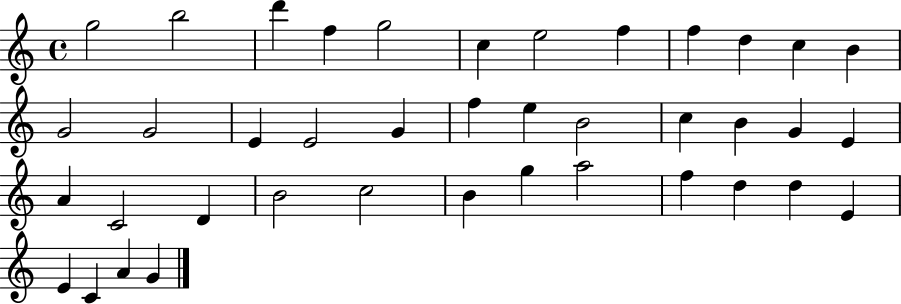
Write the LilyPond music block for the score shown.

{
  \clef treble
  \time 4/4
  \defaultTimeSignature
  \key c \major
  g''2 b''2 | d'''4 f''4 g''2 | c''4 e''2 f''4 | f''4 d''4 c''4 b'4 | \break g'2 g'2 | e'4 e'2 g'4 | f''4 e''4 b'2 | c''4 b'4 g'4 e'4 | \break a'4 c'2 d'4 | b'2 c''2 | b'4 g''4 a''2 | f''4 d''4 d''4 e'4 | \break e'4 c'4 a'4 g'4 | \bar "|."
}